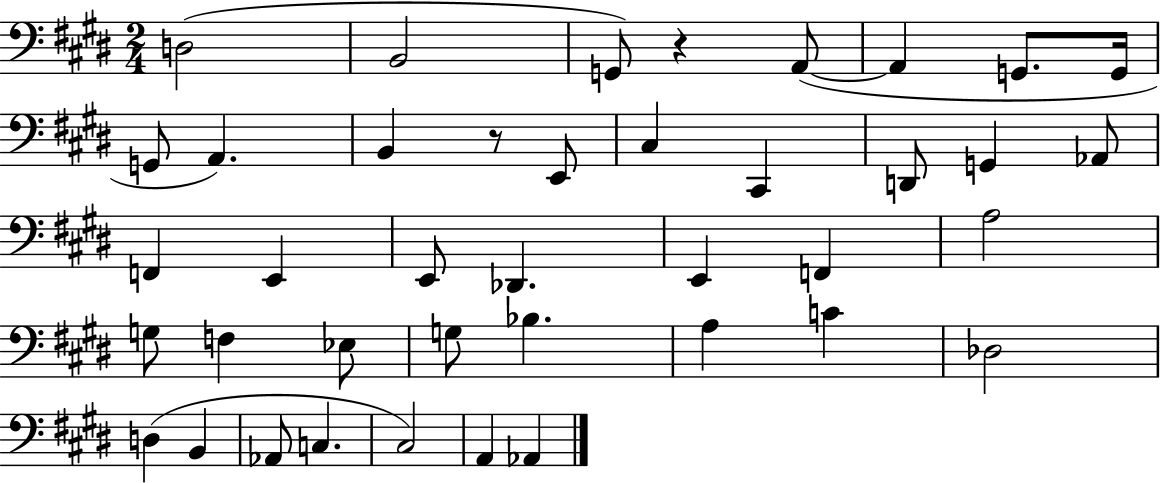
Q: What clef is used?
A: bass